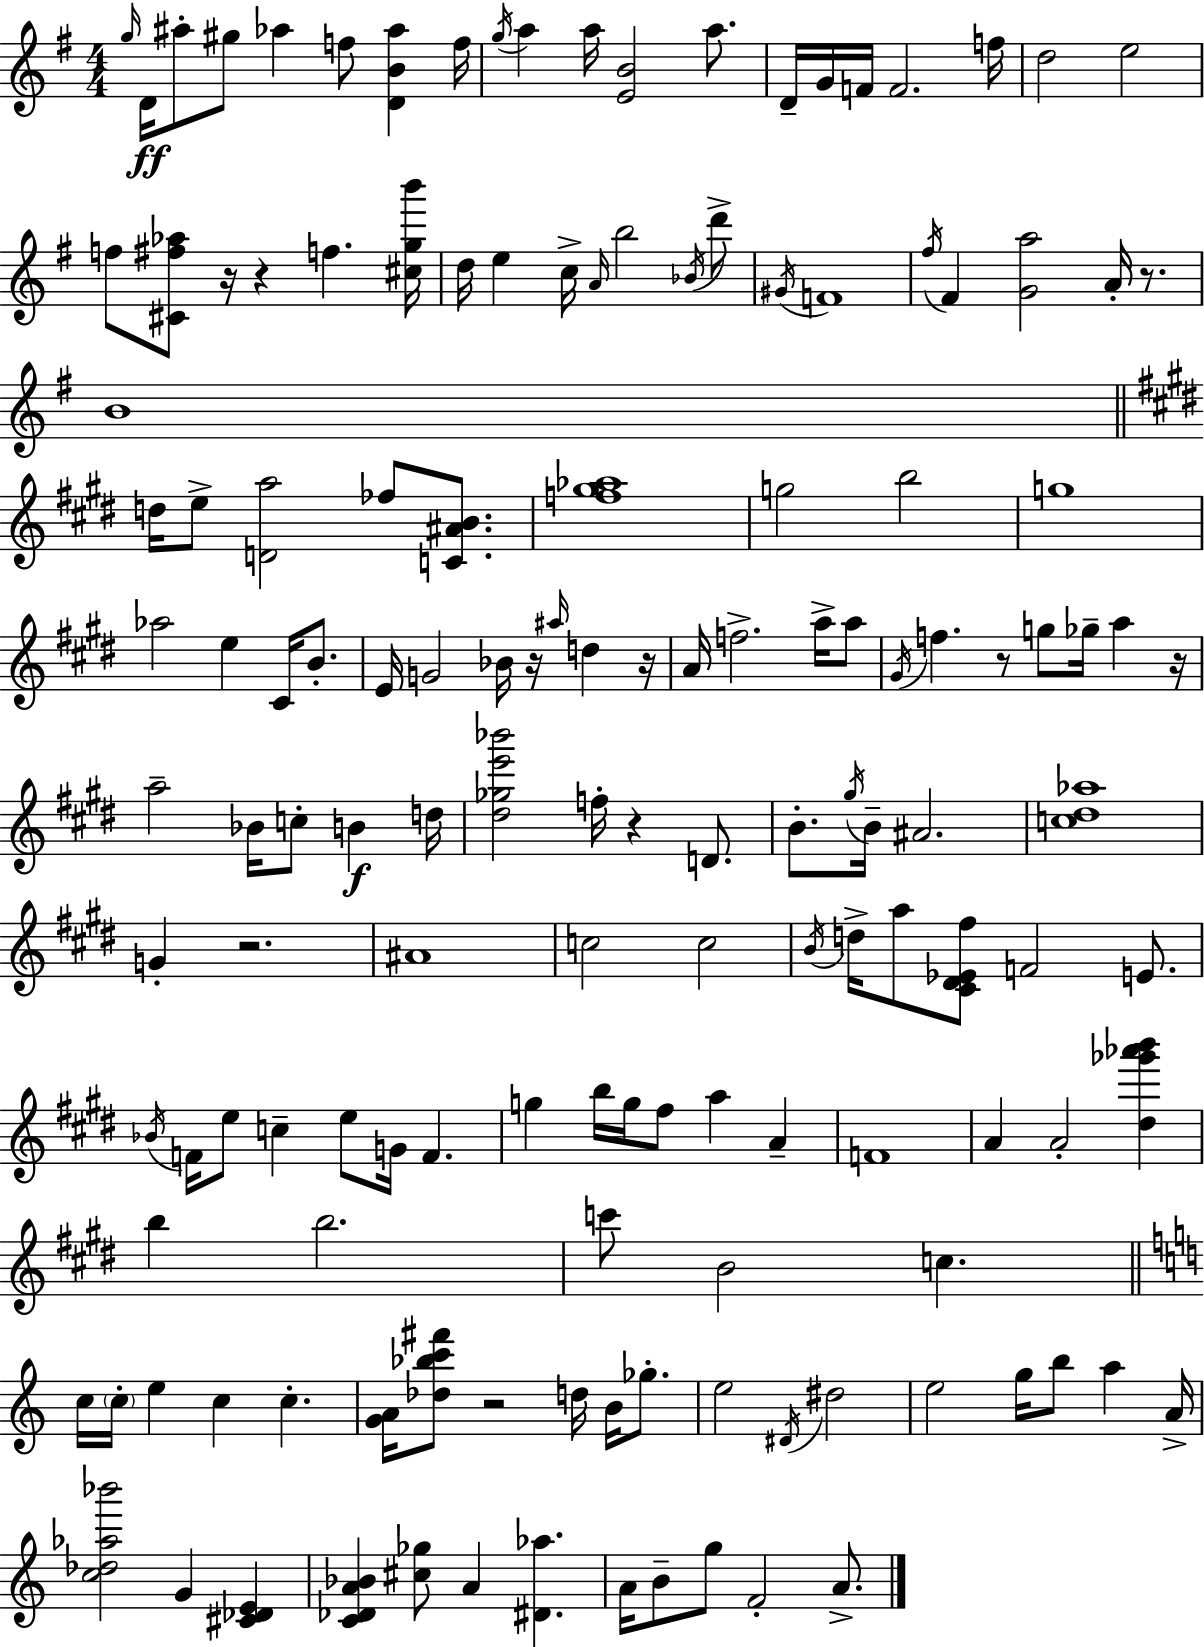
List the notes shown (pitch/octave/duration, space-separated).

{G5/s} D4/s A#5/e G#5/e Ab5/q F5/e [D4,B4,Ab5]/q F5/s {G5/s} A5/q A5/s [E4,B4]/h A5/e. D4/s G4/s F4/s F4/h. F5/s D5/h E5/h F5/e [C#4,F#5,Ab5]/e R/s R/q F5/q. [C#5,G5,B6]/s D5/s E5/q C5/s {A4/s} B5/h {Bb4/s} D6/e {G#4/s} F4/w {F#5/s} F#4/q [G4,A5]/h A4/s R/e. B4/w D5/s E5/e [D4,A5]/h Fb5/e [C4,A#4,B4]/e. [F5,G#5,Ab5]/w G5/h B5/h G5/w Ab5/h E5/q C#4/s B4/e. E4/s G4/h Bb4/s R/s {A#5/s} D5/q R/s A4/s F5/h. A5/s A5/e {G#4/s} F5/q. R/e G5/e Gb5/s A5/q R/s A5/h Bb4/s C5/e B4/q D5/s [D#5,Gb5,E6,Bb6]/h F5/s R/q D4/e. B4/e. {G#5/s} B4/s A#4/h. [C5,D#5,Ab5]/w G4/q R/h. A#4/w C5/h C5/h {B4/s} D5/s A5/e [C#4,D#4,Eb4,F#5]/e F4/h E4/e. {Bb4/s} F4/s E5/e C5/q E5/e G4/s F4/q. G5/q B5/s G5/s F#5/e A5/q A4/q F4/w A4/q A4/h [D#5,Gb6,Ab6,B6]/q B5/q B5/h. C6/e B4/h C5/q. C5/s C5/s E5/q C5/q C5/q. [G4,A4]/s [Db5,Bb5,C6,F#6]/e R/h D5/s B4/s Gb5/e. E5/h {D#4/s} D#5/h E5/h G5/s B5/e A5/q A4/s [C5,Db5,Ab5,Bb6]/h G4/q [C#4,Db4,E4]/q [C4,Db4,A4,Bb4]/q [C#5,Gb5]/e A4/q [D#4,Ab5]/q. A4/s B4/e G5/e F4/h A4/e.